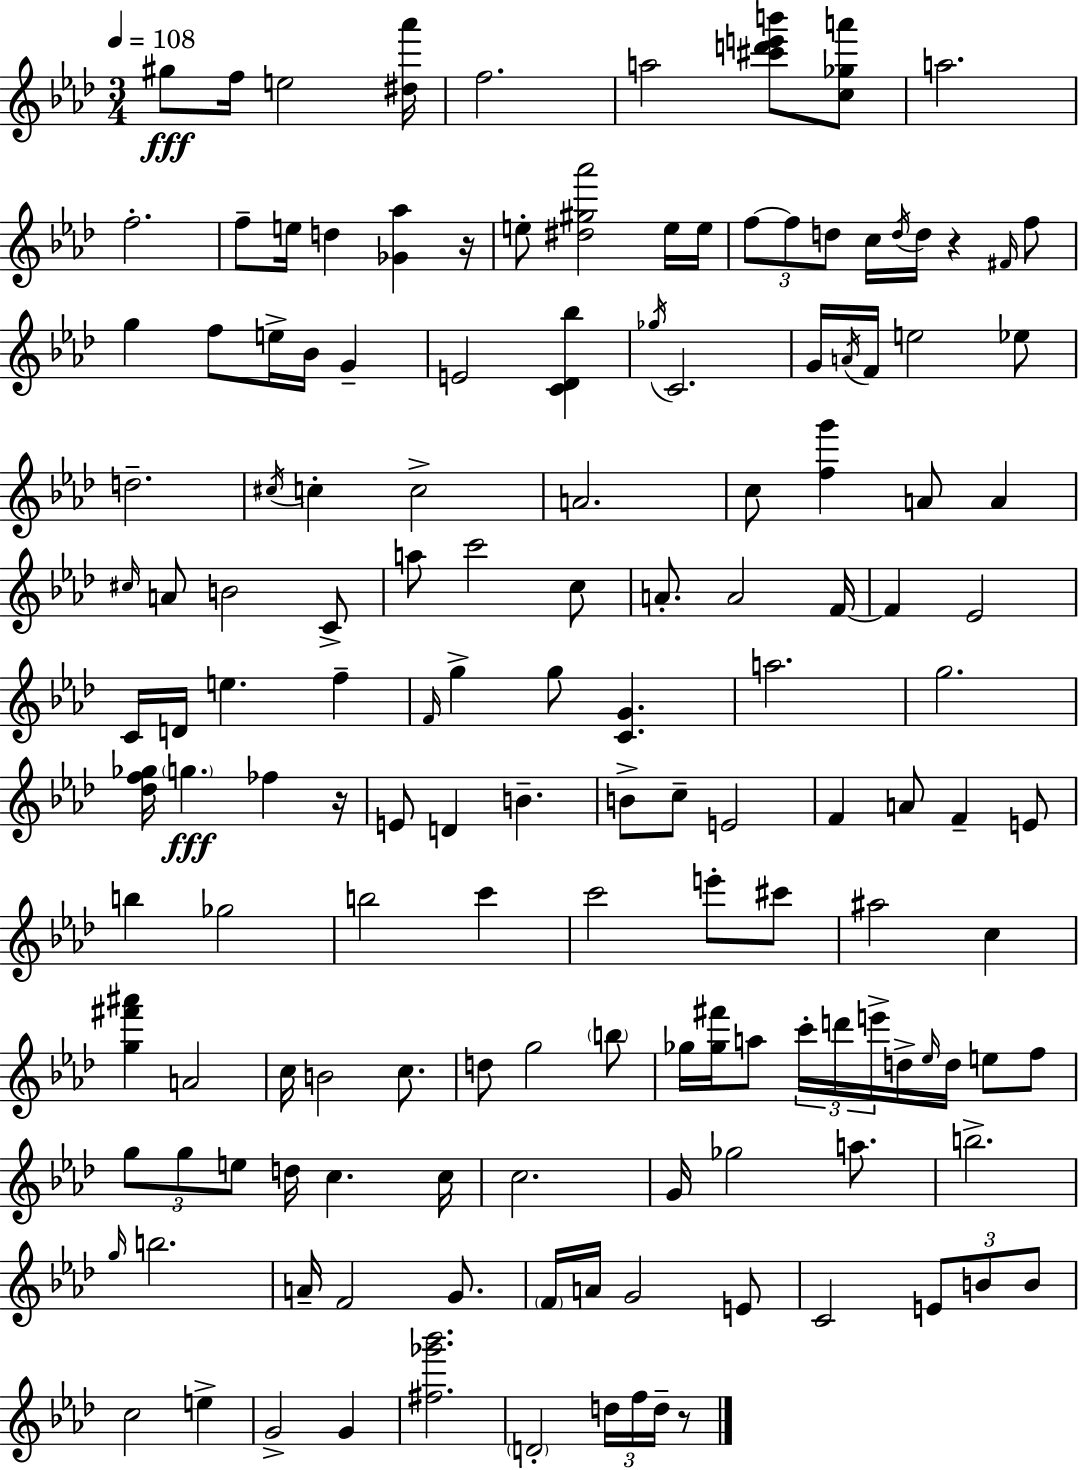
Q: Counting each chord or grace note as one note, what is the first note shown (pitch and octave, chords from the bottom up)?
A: G#5